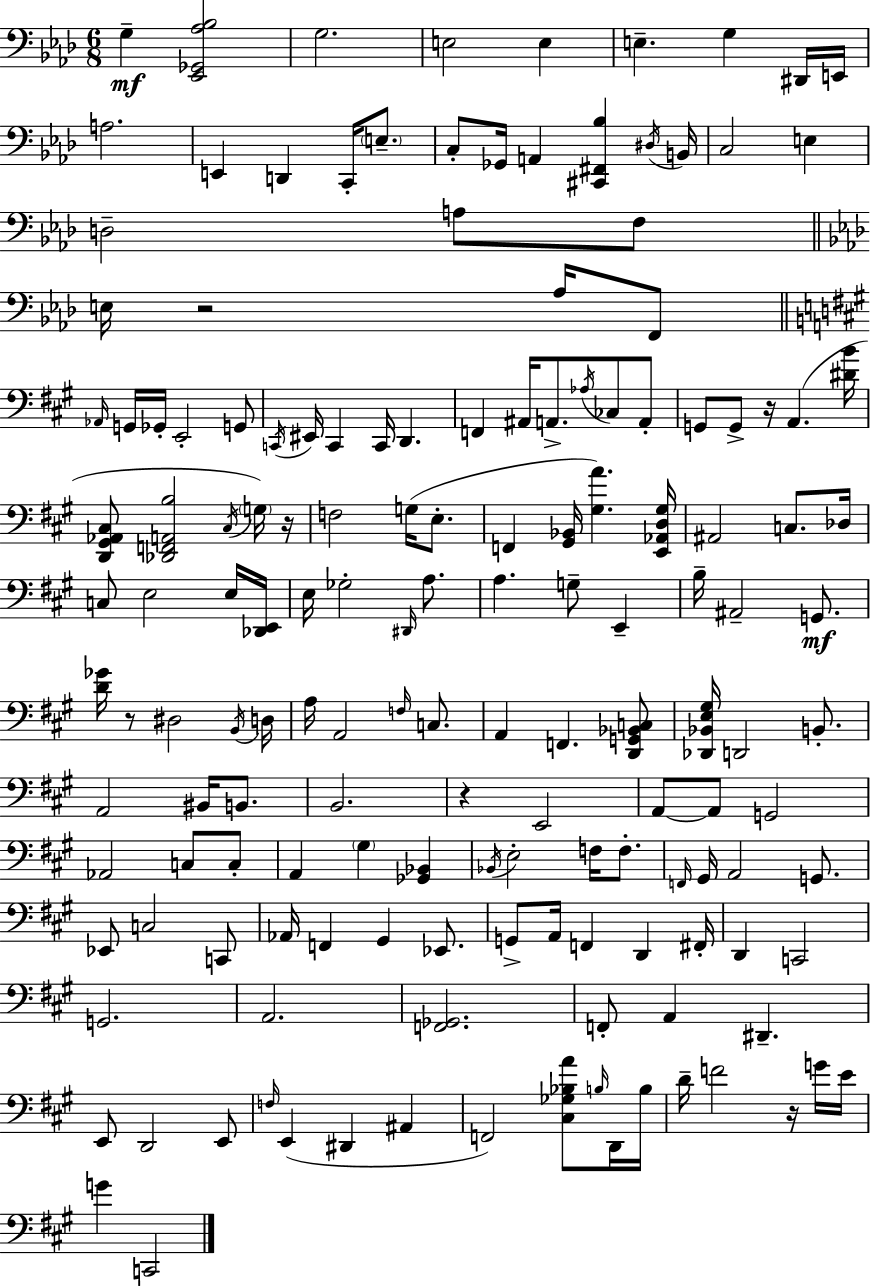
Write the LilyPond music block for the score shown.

{
  \clef bass
  \numericTimeSignature
  \time 6/8
  \key aes \major
  g4--\mf <ees, ges, aes bes>2 | g2. | e2 e4 | e4.-- g4 dis,16 e,16 | \break a2. | e,4 d,4 c,16-. \parenthesize e8.-- | c8-. ges,16 a,4 <cis, fis, bes>4 \acciaccatura { dis16 } b,16 | c2 e4 | \break d2-- a8 f8 | \bar "||" \break \key f \minor e16 r2 aes16 f,8 | \bar "||" \break \key a \major \grace { aes,16 } g,16 ges,16-. e,2-. g,8 | \acciaccatura { c,16 } eis,16 c,4 c,16 d,4. | f,4 ais,16 a,8.-> \acciaccatura { aes16 } ces8 a,8-. | g,8 g,8-> r16 a,4.( <dis' b'>16 | \break <d, gis, aes, cis>8 <des, f, a, b>2 \acciaccatura { cis16 } \parenthesize g16) r16 | f2 g16( e8.-. | f,4 <gis, bes,>16 <gis a'>4.) <e, aes, d gis>16 | ais,2 c8. des16 | \break c8 e2 e16 <des, e,>16 | e16 ges2-. \grace { dis,16 } a8. | a4. g8-- e,4-- | b16-- ais,2-- g,8.\mf | \break <d' ges'>16 r8 dis2 \acciaccatura { b,16 } d16 | a16 a,2 \grace { f16 } c8. | a,4 f,4. <d, g, bes, c>8 | <des, bes, e gis>16 d,2 b,8.-. | \break a,2 bis,16 b,8. | b,2. | r4 e,2 | a,8~ a,8 g,2 | \break aes,2 c8 c8-. | a,4 \parenthesize gis4 <ges, bes,>4 | \acciaccatura { bes,16 } e2-. f16 f8.-. | \grace { f,16 } gis,16 a,2 g,8. | \break ees,8 c2 c,8 | aes,16 f,4 gis,4 ees,8. | g,8-> a,16 f,4 d,4 fis,16-. | d,4 c,2 | \break g,2. | a,2. | <f, ges,>2. | f,8-. a,4 dis,4.-- | \break e,8 d,2 e,8 | \grace { f16 }( e,4 dis,4 ais,4 | f,2) <cis ges bes a'>8 \grace { b16 } d,16 b16 | d'16-- f'2 r16 g'16 e'16 | \break g'4 c,2 | \bar "|."
}